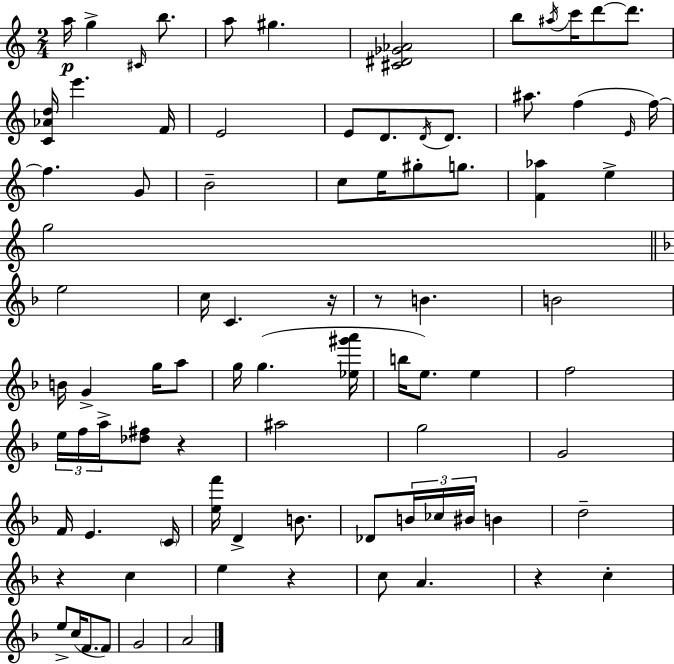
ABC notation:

X:1
T:
M:2/4
L:1/8
K:C
!p!a/2 !accent!g2 {^C/2} b3/2 | a ^g3 | [^C^D_G_A]4 | b {/^a/2} c'/2 d'- d'3/2 |
[C_Ad]/2 e'3 F/2 | E4 | E D3/2 {/D/2} D3/2 | ^a3/2 (f2 {E/2} f/2-) |
f3 G | !tenuto!B4 | c e/2 .^g =g3/2 | [F_a]2 !accent!e2 |
g4 ||
K:Dm
e4 | c/2 C3 z/2 | z =B3 | =B4 |
=B/2 !accent!G2 g/2 a | g/2 (g3 [_e^g'a']/2 | =b/2 e3/2) e2 | f4 |
(3e/2 f/2 !accent!a/2 [_d^f] z2 | ^a4 | g4 | G4 |
F/2 E3 C/2 | [ef']/2 !accent!D2 =B3/2 | _D (3=B/2 _c/2 ^B/2 =B2 | !tenuto!d4 |
z2 c2 | e2 z2 | c A3 | z2 .c2 |
!accent!e (c/2 F3/2 F) | G4 | A4 |]